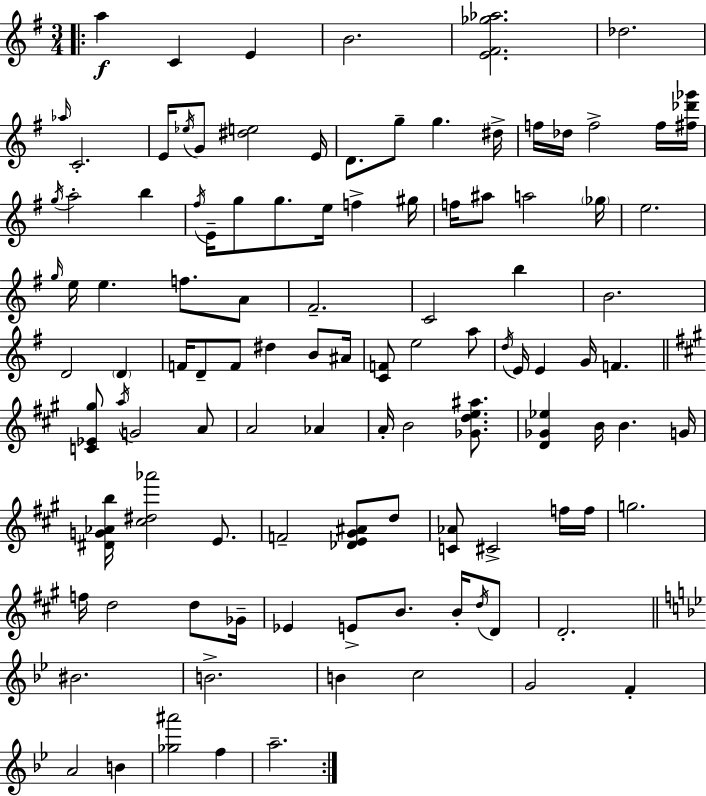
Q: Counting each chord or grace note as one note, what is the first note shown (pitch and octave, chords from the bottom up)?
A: A5